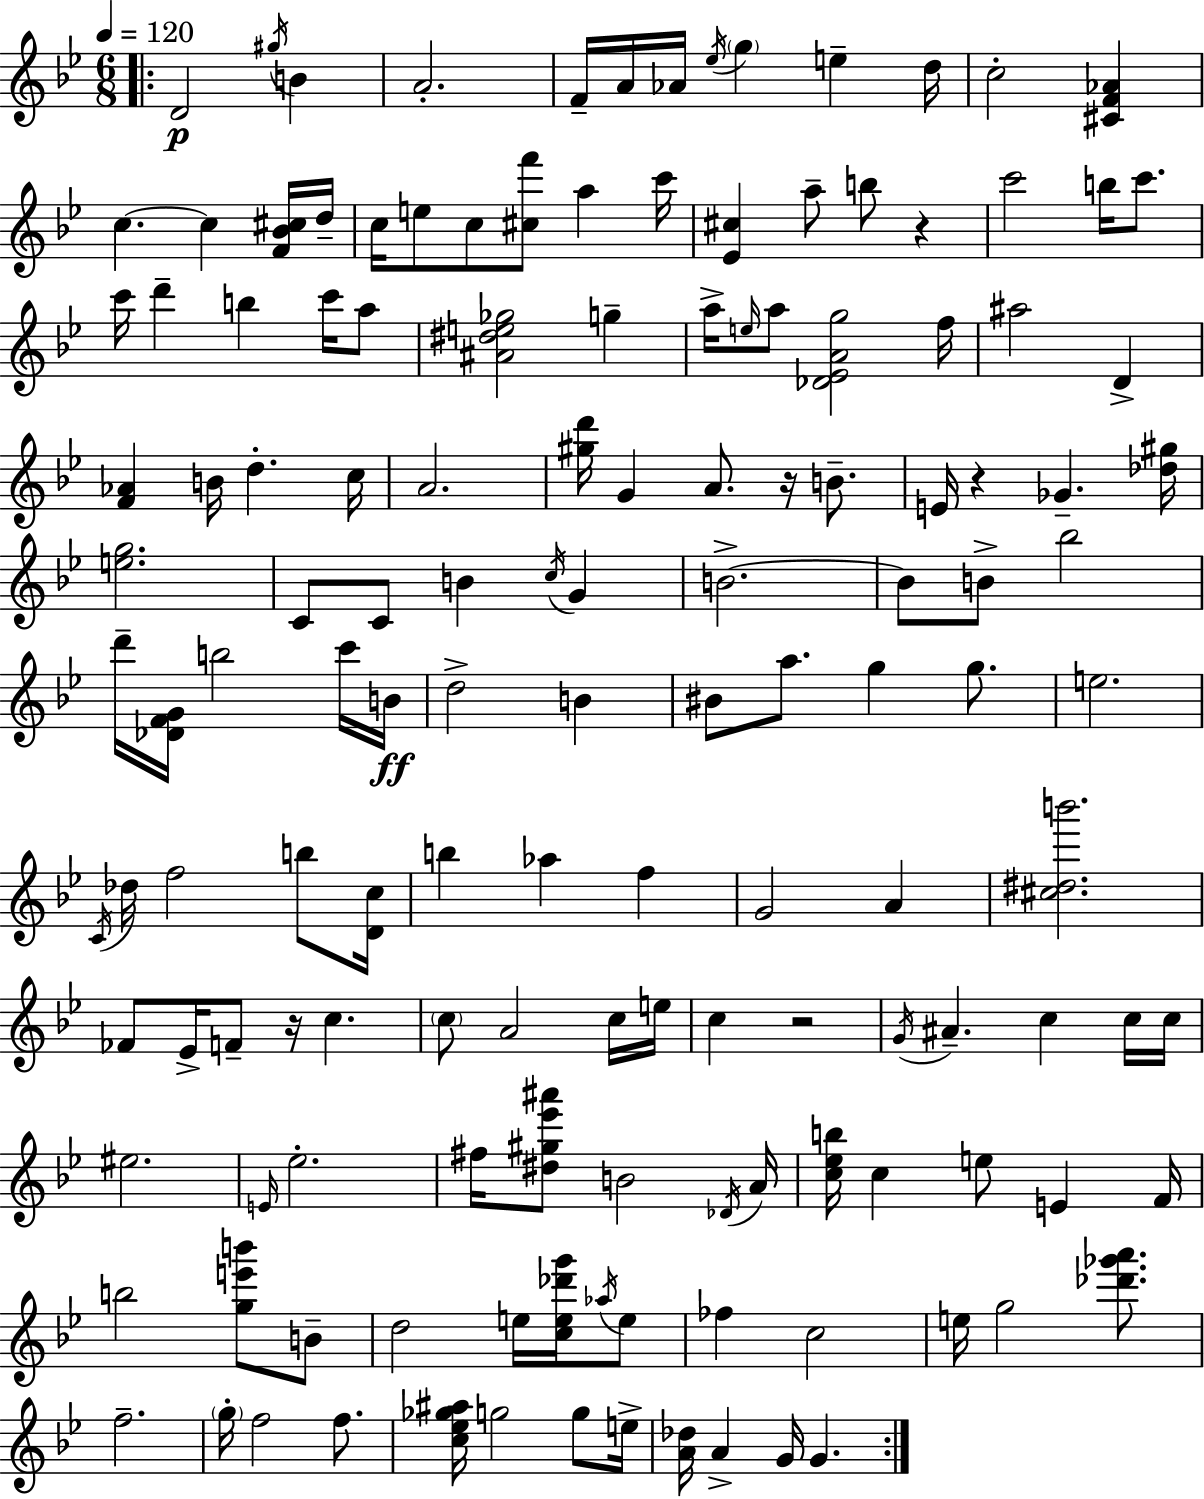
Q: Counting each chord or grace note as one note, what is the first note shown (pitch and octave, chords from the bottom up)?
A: D4